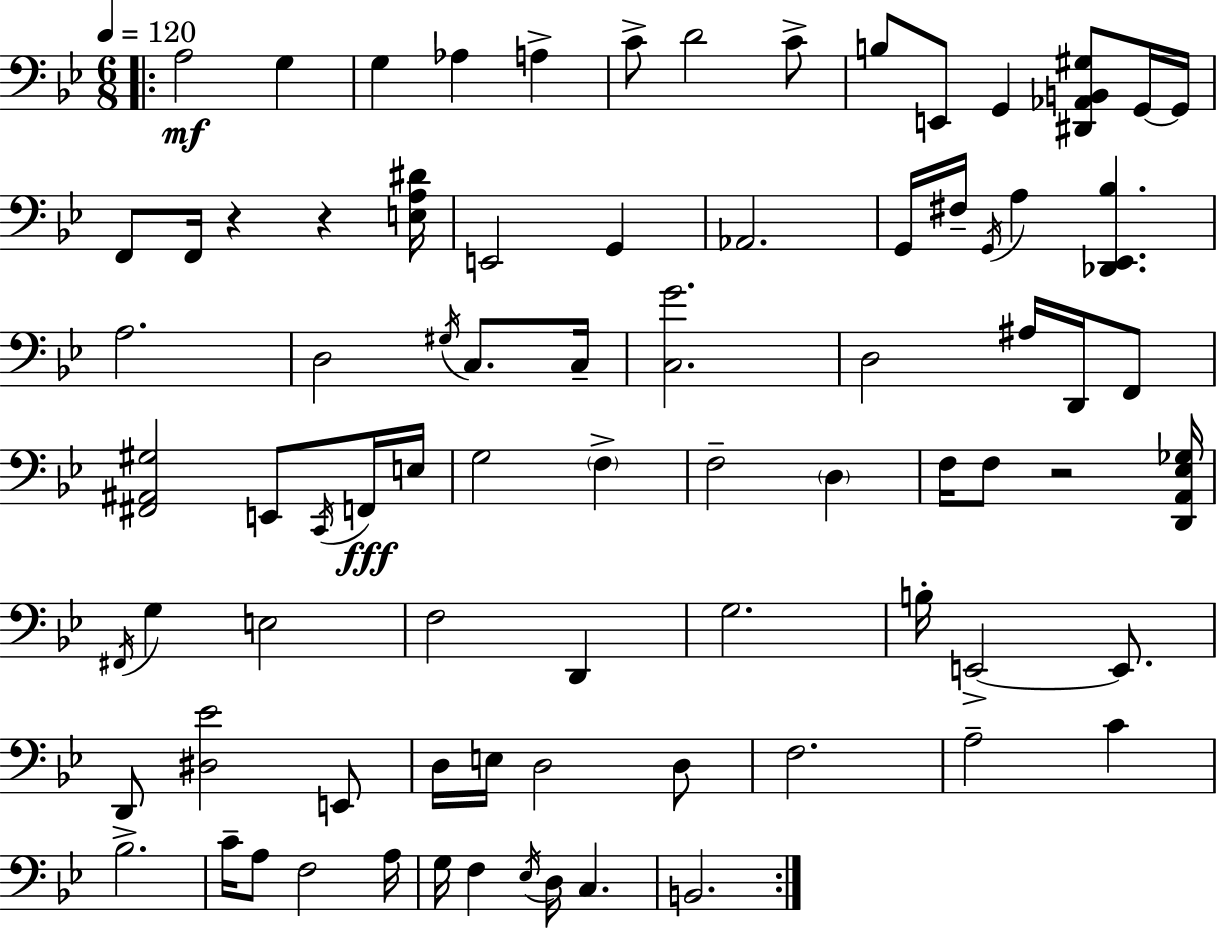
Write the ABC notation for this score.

X:1
T:
M:6/8
L:1/8
Q:1/4=120
K:Bb clef=bass
|: !mf!A,4 G,2 | G,2 _A,2 !accent!=A,2 | !accent!C D4 !accent!C | =B, =E,, G,,2 [^D,,_A,,=B,,^G,] =G,,/2- =G,,/2 |
F,, F,,/2 z2 z2 [=E,A,^D]/2 | =E,,4 G,,2 | _A,,6 | G,,/2 !tenuto!^F,/2 {/G,,/2} A,2 [_D,,E,,B,]3 |
A,6 | D,4 {/^G,/2} C,3/2 !tenuto!C,/2 | [C,G]6 | D,4 ^A,/2 D,,/2 F,, |
[^F,,^A,,^G,]4 =E,, {/C,,/2} !fff!=F,,/2 =E,/2 | G,4 !accent!F,2 | !tenuto!F,4 D,2 | F,/2 F, z4 [D,,A,,E,_G,]/2 |
{/^F,,/2} G,2 =E,4 | F,4 D,,2 | G,6 | .=B,/2 !accent!=E,,4- =E,,3/2 |
D,, [^D,E]4 =E,, | D,/2 =E,/2 D,4 D, | F,6 | !tenuto!A,4 C2 |
!accent!B,6 | !tenuto!C/2 A, F,4 A,/2 | G,/2 F,2 {/E,/2} D,/2 C,3 | =B,,6 :|